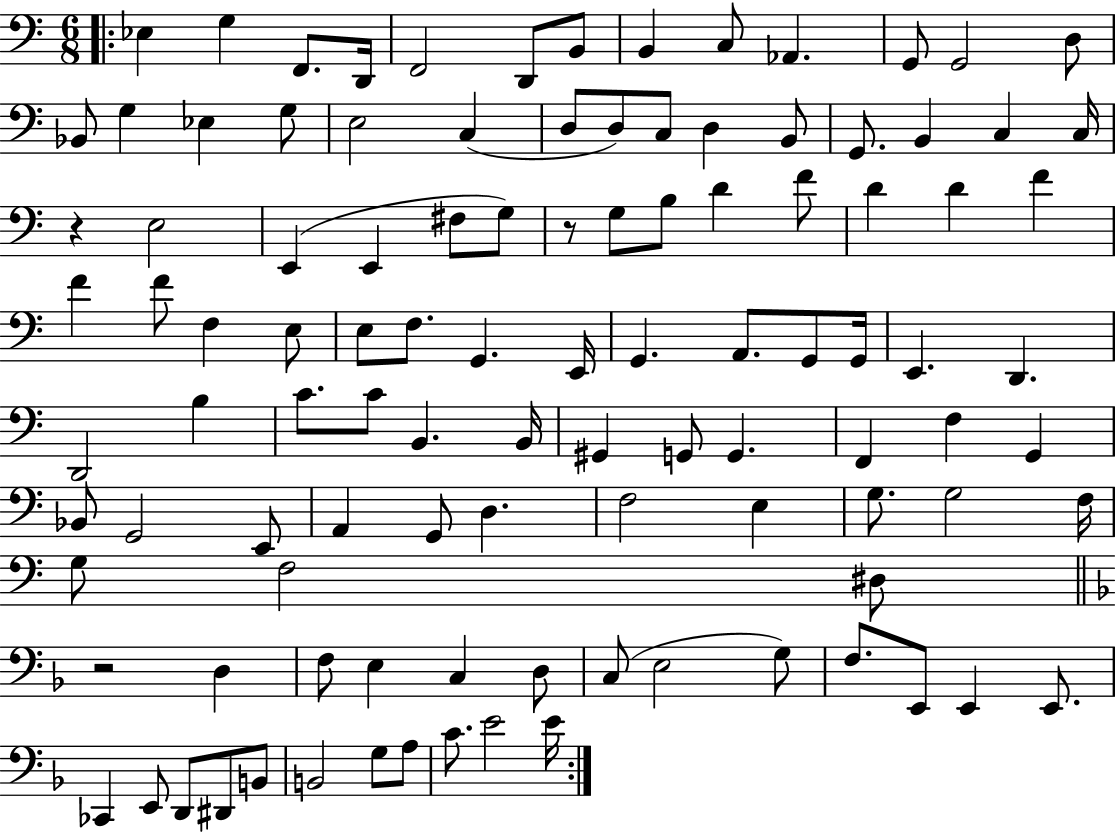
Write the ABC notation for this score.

X:1
T:
M:6/8
L:1/8
K:C clef=bass
|: _E,2 G,2 F,,3/2 D,,/2 | F,,4 D,, B,, | B,,2 C, _A,,3 | G,, G,,4 D, |
_B,, G,2 _E,2 G, | E,4 (C,2 | D, D,) C, D,2 B,, | G,,3/2 B,,2 C,2 C,/2 |
z2 E,4 | (E,,2 E,,2 ^F, G,) | z G, B, D2 F | D2 D2 F2 |
F2 F F,2 E, | E, F,3/2 G,,3 E,,/2 | G,,3 A,,3/2 G,, G,,/2 | E,,3 D,,3 |
D,,4 B,2 | C3/2 C B,,3 B,,/2 | ^G,,2 =G,, =G,,3 | F,,2 F,2 G,,2 |
_B,, G,,4 E,, | A,,2 G,, D,3 | F,4 E,2 | G,3/2 G,4 F,/2 |
G, F,4 ^D, ||
K:F clef=bass
z4 D,2 | F, E,2 C,2 D, | (C, E,4 G,) | F,3/2 E,, E,,2 E,,3/2 |
_C,,2 E,, D,, ^D,, =B,, | =B,,4 G, A, | C3/2 E4 E/2 :|